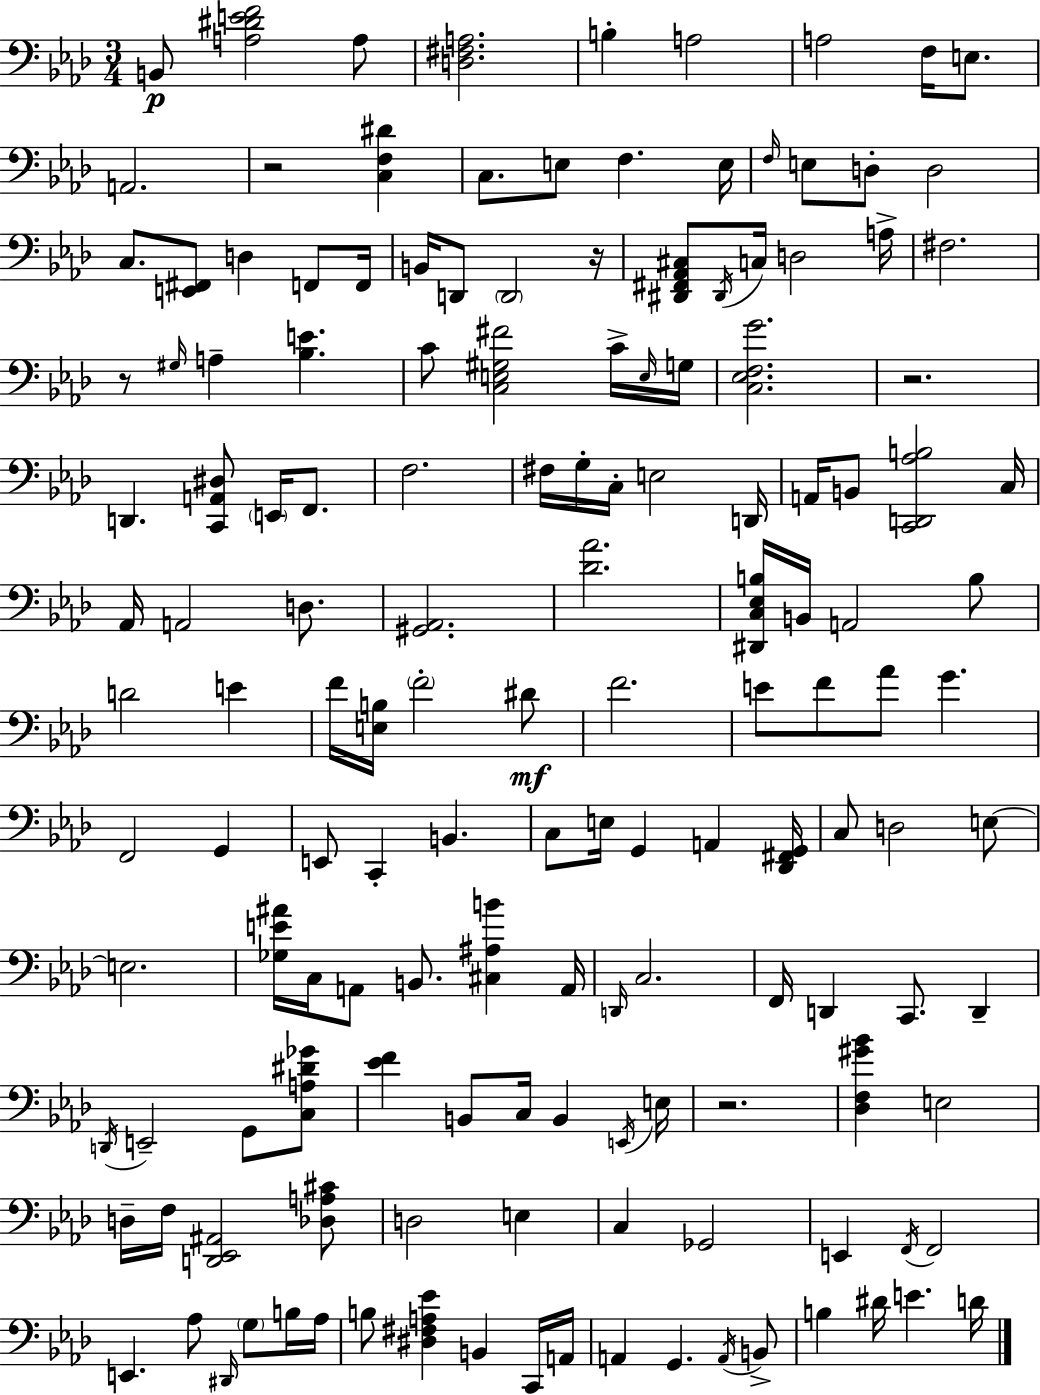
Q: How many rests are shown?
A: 5